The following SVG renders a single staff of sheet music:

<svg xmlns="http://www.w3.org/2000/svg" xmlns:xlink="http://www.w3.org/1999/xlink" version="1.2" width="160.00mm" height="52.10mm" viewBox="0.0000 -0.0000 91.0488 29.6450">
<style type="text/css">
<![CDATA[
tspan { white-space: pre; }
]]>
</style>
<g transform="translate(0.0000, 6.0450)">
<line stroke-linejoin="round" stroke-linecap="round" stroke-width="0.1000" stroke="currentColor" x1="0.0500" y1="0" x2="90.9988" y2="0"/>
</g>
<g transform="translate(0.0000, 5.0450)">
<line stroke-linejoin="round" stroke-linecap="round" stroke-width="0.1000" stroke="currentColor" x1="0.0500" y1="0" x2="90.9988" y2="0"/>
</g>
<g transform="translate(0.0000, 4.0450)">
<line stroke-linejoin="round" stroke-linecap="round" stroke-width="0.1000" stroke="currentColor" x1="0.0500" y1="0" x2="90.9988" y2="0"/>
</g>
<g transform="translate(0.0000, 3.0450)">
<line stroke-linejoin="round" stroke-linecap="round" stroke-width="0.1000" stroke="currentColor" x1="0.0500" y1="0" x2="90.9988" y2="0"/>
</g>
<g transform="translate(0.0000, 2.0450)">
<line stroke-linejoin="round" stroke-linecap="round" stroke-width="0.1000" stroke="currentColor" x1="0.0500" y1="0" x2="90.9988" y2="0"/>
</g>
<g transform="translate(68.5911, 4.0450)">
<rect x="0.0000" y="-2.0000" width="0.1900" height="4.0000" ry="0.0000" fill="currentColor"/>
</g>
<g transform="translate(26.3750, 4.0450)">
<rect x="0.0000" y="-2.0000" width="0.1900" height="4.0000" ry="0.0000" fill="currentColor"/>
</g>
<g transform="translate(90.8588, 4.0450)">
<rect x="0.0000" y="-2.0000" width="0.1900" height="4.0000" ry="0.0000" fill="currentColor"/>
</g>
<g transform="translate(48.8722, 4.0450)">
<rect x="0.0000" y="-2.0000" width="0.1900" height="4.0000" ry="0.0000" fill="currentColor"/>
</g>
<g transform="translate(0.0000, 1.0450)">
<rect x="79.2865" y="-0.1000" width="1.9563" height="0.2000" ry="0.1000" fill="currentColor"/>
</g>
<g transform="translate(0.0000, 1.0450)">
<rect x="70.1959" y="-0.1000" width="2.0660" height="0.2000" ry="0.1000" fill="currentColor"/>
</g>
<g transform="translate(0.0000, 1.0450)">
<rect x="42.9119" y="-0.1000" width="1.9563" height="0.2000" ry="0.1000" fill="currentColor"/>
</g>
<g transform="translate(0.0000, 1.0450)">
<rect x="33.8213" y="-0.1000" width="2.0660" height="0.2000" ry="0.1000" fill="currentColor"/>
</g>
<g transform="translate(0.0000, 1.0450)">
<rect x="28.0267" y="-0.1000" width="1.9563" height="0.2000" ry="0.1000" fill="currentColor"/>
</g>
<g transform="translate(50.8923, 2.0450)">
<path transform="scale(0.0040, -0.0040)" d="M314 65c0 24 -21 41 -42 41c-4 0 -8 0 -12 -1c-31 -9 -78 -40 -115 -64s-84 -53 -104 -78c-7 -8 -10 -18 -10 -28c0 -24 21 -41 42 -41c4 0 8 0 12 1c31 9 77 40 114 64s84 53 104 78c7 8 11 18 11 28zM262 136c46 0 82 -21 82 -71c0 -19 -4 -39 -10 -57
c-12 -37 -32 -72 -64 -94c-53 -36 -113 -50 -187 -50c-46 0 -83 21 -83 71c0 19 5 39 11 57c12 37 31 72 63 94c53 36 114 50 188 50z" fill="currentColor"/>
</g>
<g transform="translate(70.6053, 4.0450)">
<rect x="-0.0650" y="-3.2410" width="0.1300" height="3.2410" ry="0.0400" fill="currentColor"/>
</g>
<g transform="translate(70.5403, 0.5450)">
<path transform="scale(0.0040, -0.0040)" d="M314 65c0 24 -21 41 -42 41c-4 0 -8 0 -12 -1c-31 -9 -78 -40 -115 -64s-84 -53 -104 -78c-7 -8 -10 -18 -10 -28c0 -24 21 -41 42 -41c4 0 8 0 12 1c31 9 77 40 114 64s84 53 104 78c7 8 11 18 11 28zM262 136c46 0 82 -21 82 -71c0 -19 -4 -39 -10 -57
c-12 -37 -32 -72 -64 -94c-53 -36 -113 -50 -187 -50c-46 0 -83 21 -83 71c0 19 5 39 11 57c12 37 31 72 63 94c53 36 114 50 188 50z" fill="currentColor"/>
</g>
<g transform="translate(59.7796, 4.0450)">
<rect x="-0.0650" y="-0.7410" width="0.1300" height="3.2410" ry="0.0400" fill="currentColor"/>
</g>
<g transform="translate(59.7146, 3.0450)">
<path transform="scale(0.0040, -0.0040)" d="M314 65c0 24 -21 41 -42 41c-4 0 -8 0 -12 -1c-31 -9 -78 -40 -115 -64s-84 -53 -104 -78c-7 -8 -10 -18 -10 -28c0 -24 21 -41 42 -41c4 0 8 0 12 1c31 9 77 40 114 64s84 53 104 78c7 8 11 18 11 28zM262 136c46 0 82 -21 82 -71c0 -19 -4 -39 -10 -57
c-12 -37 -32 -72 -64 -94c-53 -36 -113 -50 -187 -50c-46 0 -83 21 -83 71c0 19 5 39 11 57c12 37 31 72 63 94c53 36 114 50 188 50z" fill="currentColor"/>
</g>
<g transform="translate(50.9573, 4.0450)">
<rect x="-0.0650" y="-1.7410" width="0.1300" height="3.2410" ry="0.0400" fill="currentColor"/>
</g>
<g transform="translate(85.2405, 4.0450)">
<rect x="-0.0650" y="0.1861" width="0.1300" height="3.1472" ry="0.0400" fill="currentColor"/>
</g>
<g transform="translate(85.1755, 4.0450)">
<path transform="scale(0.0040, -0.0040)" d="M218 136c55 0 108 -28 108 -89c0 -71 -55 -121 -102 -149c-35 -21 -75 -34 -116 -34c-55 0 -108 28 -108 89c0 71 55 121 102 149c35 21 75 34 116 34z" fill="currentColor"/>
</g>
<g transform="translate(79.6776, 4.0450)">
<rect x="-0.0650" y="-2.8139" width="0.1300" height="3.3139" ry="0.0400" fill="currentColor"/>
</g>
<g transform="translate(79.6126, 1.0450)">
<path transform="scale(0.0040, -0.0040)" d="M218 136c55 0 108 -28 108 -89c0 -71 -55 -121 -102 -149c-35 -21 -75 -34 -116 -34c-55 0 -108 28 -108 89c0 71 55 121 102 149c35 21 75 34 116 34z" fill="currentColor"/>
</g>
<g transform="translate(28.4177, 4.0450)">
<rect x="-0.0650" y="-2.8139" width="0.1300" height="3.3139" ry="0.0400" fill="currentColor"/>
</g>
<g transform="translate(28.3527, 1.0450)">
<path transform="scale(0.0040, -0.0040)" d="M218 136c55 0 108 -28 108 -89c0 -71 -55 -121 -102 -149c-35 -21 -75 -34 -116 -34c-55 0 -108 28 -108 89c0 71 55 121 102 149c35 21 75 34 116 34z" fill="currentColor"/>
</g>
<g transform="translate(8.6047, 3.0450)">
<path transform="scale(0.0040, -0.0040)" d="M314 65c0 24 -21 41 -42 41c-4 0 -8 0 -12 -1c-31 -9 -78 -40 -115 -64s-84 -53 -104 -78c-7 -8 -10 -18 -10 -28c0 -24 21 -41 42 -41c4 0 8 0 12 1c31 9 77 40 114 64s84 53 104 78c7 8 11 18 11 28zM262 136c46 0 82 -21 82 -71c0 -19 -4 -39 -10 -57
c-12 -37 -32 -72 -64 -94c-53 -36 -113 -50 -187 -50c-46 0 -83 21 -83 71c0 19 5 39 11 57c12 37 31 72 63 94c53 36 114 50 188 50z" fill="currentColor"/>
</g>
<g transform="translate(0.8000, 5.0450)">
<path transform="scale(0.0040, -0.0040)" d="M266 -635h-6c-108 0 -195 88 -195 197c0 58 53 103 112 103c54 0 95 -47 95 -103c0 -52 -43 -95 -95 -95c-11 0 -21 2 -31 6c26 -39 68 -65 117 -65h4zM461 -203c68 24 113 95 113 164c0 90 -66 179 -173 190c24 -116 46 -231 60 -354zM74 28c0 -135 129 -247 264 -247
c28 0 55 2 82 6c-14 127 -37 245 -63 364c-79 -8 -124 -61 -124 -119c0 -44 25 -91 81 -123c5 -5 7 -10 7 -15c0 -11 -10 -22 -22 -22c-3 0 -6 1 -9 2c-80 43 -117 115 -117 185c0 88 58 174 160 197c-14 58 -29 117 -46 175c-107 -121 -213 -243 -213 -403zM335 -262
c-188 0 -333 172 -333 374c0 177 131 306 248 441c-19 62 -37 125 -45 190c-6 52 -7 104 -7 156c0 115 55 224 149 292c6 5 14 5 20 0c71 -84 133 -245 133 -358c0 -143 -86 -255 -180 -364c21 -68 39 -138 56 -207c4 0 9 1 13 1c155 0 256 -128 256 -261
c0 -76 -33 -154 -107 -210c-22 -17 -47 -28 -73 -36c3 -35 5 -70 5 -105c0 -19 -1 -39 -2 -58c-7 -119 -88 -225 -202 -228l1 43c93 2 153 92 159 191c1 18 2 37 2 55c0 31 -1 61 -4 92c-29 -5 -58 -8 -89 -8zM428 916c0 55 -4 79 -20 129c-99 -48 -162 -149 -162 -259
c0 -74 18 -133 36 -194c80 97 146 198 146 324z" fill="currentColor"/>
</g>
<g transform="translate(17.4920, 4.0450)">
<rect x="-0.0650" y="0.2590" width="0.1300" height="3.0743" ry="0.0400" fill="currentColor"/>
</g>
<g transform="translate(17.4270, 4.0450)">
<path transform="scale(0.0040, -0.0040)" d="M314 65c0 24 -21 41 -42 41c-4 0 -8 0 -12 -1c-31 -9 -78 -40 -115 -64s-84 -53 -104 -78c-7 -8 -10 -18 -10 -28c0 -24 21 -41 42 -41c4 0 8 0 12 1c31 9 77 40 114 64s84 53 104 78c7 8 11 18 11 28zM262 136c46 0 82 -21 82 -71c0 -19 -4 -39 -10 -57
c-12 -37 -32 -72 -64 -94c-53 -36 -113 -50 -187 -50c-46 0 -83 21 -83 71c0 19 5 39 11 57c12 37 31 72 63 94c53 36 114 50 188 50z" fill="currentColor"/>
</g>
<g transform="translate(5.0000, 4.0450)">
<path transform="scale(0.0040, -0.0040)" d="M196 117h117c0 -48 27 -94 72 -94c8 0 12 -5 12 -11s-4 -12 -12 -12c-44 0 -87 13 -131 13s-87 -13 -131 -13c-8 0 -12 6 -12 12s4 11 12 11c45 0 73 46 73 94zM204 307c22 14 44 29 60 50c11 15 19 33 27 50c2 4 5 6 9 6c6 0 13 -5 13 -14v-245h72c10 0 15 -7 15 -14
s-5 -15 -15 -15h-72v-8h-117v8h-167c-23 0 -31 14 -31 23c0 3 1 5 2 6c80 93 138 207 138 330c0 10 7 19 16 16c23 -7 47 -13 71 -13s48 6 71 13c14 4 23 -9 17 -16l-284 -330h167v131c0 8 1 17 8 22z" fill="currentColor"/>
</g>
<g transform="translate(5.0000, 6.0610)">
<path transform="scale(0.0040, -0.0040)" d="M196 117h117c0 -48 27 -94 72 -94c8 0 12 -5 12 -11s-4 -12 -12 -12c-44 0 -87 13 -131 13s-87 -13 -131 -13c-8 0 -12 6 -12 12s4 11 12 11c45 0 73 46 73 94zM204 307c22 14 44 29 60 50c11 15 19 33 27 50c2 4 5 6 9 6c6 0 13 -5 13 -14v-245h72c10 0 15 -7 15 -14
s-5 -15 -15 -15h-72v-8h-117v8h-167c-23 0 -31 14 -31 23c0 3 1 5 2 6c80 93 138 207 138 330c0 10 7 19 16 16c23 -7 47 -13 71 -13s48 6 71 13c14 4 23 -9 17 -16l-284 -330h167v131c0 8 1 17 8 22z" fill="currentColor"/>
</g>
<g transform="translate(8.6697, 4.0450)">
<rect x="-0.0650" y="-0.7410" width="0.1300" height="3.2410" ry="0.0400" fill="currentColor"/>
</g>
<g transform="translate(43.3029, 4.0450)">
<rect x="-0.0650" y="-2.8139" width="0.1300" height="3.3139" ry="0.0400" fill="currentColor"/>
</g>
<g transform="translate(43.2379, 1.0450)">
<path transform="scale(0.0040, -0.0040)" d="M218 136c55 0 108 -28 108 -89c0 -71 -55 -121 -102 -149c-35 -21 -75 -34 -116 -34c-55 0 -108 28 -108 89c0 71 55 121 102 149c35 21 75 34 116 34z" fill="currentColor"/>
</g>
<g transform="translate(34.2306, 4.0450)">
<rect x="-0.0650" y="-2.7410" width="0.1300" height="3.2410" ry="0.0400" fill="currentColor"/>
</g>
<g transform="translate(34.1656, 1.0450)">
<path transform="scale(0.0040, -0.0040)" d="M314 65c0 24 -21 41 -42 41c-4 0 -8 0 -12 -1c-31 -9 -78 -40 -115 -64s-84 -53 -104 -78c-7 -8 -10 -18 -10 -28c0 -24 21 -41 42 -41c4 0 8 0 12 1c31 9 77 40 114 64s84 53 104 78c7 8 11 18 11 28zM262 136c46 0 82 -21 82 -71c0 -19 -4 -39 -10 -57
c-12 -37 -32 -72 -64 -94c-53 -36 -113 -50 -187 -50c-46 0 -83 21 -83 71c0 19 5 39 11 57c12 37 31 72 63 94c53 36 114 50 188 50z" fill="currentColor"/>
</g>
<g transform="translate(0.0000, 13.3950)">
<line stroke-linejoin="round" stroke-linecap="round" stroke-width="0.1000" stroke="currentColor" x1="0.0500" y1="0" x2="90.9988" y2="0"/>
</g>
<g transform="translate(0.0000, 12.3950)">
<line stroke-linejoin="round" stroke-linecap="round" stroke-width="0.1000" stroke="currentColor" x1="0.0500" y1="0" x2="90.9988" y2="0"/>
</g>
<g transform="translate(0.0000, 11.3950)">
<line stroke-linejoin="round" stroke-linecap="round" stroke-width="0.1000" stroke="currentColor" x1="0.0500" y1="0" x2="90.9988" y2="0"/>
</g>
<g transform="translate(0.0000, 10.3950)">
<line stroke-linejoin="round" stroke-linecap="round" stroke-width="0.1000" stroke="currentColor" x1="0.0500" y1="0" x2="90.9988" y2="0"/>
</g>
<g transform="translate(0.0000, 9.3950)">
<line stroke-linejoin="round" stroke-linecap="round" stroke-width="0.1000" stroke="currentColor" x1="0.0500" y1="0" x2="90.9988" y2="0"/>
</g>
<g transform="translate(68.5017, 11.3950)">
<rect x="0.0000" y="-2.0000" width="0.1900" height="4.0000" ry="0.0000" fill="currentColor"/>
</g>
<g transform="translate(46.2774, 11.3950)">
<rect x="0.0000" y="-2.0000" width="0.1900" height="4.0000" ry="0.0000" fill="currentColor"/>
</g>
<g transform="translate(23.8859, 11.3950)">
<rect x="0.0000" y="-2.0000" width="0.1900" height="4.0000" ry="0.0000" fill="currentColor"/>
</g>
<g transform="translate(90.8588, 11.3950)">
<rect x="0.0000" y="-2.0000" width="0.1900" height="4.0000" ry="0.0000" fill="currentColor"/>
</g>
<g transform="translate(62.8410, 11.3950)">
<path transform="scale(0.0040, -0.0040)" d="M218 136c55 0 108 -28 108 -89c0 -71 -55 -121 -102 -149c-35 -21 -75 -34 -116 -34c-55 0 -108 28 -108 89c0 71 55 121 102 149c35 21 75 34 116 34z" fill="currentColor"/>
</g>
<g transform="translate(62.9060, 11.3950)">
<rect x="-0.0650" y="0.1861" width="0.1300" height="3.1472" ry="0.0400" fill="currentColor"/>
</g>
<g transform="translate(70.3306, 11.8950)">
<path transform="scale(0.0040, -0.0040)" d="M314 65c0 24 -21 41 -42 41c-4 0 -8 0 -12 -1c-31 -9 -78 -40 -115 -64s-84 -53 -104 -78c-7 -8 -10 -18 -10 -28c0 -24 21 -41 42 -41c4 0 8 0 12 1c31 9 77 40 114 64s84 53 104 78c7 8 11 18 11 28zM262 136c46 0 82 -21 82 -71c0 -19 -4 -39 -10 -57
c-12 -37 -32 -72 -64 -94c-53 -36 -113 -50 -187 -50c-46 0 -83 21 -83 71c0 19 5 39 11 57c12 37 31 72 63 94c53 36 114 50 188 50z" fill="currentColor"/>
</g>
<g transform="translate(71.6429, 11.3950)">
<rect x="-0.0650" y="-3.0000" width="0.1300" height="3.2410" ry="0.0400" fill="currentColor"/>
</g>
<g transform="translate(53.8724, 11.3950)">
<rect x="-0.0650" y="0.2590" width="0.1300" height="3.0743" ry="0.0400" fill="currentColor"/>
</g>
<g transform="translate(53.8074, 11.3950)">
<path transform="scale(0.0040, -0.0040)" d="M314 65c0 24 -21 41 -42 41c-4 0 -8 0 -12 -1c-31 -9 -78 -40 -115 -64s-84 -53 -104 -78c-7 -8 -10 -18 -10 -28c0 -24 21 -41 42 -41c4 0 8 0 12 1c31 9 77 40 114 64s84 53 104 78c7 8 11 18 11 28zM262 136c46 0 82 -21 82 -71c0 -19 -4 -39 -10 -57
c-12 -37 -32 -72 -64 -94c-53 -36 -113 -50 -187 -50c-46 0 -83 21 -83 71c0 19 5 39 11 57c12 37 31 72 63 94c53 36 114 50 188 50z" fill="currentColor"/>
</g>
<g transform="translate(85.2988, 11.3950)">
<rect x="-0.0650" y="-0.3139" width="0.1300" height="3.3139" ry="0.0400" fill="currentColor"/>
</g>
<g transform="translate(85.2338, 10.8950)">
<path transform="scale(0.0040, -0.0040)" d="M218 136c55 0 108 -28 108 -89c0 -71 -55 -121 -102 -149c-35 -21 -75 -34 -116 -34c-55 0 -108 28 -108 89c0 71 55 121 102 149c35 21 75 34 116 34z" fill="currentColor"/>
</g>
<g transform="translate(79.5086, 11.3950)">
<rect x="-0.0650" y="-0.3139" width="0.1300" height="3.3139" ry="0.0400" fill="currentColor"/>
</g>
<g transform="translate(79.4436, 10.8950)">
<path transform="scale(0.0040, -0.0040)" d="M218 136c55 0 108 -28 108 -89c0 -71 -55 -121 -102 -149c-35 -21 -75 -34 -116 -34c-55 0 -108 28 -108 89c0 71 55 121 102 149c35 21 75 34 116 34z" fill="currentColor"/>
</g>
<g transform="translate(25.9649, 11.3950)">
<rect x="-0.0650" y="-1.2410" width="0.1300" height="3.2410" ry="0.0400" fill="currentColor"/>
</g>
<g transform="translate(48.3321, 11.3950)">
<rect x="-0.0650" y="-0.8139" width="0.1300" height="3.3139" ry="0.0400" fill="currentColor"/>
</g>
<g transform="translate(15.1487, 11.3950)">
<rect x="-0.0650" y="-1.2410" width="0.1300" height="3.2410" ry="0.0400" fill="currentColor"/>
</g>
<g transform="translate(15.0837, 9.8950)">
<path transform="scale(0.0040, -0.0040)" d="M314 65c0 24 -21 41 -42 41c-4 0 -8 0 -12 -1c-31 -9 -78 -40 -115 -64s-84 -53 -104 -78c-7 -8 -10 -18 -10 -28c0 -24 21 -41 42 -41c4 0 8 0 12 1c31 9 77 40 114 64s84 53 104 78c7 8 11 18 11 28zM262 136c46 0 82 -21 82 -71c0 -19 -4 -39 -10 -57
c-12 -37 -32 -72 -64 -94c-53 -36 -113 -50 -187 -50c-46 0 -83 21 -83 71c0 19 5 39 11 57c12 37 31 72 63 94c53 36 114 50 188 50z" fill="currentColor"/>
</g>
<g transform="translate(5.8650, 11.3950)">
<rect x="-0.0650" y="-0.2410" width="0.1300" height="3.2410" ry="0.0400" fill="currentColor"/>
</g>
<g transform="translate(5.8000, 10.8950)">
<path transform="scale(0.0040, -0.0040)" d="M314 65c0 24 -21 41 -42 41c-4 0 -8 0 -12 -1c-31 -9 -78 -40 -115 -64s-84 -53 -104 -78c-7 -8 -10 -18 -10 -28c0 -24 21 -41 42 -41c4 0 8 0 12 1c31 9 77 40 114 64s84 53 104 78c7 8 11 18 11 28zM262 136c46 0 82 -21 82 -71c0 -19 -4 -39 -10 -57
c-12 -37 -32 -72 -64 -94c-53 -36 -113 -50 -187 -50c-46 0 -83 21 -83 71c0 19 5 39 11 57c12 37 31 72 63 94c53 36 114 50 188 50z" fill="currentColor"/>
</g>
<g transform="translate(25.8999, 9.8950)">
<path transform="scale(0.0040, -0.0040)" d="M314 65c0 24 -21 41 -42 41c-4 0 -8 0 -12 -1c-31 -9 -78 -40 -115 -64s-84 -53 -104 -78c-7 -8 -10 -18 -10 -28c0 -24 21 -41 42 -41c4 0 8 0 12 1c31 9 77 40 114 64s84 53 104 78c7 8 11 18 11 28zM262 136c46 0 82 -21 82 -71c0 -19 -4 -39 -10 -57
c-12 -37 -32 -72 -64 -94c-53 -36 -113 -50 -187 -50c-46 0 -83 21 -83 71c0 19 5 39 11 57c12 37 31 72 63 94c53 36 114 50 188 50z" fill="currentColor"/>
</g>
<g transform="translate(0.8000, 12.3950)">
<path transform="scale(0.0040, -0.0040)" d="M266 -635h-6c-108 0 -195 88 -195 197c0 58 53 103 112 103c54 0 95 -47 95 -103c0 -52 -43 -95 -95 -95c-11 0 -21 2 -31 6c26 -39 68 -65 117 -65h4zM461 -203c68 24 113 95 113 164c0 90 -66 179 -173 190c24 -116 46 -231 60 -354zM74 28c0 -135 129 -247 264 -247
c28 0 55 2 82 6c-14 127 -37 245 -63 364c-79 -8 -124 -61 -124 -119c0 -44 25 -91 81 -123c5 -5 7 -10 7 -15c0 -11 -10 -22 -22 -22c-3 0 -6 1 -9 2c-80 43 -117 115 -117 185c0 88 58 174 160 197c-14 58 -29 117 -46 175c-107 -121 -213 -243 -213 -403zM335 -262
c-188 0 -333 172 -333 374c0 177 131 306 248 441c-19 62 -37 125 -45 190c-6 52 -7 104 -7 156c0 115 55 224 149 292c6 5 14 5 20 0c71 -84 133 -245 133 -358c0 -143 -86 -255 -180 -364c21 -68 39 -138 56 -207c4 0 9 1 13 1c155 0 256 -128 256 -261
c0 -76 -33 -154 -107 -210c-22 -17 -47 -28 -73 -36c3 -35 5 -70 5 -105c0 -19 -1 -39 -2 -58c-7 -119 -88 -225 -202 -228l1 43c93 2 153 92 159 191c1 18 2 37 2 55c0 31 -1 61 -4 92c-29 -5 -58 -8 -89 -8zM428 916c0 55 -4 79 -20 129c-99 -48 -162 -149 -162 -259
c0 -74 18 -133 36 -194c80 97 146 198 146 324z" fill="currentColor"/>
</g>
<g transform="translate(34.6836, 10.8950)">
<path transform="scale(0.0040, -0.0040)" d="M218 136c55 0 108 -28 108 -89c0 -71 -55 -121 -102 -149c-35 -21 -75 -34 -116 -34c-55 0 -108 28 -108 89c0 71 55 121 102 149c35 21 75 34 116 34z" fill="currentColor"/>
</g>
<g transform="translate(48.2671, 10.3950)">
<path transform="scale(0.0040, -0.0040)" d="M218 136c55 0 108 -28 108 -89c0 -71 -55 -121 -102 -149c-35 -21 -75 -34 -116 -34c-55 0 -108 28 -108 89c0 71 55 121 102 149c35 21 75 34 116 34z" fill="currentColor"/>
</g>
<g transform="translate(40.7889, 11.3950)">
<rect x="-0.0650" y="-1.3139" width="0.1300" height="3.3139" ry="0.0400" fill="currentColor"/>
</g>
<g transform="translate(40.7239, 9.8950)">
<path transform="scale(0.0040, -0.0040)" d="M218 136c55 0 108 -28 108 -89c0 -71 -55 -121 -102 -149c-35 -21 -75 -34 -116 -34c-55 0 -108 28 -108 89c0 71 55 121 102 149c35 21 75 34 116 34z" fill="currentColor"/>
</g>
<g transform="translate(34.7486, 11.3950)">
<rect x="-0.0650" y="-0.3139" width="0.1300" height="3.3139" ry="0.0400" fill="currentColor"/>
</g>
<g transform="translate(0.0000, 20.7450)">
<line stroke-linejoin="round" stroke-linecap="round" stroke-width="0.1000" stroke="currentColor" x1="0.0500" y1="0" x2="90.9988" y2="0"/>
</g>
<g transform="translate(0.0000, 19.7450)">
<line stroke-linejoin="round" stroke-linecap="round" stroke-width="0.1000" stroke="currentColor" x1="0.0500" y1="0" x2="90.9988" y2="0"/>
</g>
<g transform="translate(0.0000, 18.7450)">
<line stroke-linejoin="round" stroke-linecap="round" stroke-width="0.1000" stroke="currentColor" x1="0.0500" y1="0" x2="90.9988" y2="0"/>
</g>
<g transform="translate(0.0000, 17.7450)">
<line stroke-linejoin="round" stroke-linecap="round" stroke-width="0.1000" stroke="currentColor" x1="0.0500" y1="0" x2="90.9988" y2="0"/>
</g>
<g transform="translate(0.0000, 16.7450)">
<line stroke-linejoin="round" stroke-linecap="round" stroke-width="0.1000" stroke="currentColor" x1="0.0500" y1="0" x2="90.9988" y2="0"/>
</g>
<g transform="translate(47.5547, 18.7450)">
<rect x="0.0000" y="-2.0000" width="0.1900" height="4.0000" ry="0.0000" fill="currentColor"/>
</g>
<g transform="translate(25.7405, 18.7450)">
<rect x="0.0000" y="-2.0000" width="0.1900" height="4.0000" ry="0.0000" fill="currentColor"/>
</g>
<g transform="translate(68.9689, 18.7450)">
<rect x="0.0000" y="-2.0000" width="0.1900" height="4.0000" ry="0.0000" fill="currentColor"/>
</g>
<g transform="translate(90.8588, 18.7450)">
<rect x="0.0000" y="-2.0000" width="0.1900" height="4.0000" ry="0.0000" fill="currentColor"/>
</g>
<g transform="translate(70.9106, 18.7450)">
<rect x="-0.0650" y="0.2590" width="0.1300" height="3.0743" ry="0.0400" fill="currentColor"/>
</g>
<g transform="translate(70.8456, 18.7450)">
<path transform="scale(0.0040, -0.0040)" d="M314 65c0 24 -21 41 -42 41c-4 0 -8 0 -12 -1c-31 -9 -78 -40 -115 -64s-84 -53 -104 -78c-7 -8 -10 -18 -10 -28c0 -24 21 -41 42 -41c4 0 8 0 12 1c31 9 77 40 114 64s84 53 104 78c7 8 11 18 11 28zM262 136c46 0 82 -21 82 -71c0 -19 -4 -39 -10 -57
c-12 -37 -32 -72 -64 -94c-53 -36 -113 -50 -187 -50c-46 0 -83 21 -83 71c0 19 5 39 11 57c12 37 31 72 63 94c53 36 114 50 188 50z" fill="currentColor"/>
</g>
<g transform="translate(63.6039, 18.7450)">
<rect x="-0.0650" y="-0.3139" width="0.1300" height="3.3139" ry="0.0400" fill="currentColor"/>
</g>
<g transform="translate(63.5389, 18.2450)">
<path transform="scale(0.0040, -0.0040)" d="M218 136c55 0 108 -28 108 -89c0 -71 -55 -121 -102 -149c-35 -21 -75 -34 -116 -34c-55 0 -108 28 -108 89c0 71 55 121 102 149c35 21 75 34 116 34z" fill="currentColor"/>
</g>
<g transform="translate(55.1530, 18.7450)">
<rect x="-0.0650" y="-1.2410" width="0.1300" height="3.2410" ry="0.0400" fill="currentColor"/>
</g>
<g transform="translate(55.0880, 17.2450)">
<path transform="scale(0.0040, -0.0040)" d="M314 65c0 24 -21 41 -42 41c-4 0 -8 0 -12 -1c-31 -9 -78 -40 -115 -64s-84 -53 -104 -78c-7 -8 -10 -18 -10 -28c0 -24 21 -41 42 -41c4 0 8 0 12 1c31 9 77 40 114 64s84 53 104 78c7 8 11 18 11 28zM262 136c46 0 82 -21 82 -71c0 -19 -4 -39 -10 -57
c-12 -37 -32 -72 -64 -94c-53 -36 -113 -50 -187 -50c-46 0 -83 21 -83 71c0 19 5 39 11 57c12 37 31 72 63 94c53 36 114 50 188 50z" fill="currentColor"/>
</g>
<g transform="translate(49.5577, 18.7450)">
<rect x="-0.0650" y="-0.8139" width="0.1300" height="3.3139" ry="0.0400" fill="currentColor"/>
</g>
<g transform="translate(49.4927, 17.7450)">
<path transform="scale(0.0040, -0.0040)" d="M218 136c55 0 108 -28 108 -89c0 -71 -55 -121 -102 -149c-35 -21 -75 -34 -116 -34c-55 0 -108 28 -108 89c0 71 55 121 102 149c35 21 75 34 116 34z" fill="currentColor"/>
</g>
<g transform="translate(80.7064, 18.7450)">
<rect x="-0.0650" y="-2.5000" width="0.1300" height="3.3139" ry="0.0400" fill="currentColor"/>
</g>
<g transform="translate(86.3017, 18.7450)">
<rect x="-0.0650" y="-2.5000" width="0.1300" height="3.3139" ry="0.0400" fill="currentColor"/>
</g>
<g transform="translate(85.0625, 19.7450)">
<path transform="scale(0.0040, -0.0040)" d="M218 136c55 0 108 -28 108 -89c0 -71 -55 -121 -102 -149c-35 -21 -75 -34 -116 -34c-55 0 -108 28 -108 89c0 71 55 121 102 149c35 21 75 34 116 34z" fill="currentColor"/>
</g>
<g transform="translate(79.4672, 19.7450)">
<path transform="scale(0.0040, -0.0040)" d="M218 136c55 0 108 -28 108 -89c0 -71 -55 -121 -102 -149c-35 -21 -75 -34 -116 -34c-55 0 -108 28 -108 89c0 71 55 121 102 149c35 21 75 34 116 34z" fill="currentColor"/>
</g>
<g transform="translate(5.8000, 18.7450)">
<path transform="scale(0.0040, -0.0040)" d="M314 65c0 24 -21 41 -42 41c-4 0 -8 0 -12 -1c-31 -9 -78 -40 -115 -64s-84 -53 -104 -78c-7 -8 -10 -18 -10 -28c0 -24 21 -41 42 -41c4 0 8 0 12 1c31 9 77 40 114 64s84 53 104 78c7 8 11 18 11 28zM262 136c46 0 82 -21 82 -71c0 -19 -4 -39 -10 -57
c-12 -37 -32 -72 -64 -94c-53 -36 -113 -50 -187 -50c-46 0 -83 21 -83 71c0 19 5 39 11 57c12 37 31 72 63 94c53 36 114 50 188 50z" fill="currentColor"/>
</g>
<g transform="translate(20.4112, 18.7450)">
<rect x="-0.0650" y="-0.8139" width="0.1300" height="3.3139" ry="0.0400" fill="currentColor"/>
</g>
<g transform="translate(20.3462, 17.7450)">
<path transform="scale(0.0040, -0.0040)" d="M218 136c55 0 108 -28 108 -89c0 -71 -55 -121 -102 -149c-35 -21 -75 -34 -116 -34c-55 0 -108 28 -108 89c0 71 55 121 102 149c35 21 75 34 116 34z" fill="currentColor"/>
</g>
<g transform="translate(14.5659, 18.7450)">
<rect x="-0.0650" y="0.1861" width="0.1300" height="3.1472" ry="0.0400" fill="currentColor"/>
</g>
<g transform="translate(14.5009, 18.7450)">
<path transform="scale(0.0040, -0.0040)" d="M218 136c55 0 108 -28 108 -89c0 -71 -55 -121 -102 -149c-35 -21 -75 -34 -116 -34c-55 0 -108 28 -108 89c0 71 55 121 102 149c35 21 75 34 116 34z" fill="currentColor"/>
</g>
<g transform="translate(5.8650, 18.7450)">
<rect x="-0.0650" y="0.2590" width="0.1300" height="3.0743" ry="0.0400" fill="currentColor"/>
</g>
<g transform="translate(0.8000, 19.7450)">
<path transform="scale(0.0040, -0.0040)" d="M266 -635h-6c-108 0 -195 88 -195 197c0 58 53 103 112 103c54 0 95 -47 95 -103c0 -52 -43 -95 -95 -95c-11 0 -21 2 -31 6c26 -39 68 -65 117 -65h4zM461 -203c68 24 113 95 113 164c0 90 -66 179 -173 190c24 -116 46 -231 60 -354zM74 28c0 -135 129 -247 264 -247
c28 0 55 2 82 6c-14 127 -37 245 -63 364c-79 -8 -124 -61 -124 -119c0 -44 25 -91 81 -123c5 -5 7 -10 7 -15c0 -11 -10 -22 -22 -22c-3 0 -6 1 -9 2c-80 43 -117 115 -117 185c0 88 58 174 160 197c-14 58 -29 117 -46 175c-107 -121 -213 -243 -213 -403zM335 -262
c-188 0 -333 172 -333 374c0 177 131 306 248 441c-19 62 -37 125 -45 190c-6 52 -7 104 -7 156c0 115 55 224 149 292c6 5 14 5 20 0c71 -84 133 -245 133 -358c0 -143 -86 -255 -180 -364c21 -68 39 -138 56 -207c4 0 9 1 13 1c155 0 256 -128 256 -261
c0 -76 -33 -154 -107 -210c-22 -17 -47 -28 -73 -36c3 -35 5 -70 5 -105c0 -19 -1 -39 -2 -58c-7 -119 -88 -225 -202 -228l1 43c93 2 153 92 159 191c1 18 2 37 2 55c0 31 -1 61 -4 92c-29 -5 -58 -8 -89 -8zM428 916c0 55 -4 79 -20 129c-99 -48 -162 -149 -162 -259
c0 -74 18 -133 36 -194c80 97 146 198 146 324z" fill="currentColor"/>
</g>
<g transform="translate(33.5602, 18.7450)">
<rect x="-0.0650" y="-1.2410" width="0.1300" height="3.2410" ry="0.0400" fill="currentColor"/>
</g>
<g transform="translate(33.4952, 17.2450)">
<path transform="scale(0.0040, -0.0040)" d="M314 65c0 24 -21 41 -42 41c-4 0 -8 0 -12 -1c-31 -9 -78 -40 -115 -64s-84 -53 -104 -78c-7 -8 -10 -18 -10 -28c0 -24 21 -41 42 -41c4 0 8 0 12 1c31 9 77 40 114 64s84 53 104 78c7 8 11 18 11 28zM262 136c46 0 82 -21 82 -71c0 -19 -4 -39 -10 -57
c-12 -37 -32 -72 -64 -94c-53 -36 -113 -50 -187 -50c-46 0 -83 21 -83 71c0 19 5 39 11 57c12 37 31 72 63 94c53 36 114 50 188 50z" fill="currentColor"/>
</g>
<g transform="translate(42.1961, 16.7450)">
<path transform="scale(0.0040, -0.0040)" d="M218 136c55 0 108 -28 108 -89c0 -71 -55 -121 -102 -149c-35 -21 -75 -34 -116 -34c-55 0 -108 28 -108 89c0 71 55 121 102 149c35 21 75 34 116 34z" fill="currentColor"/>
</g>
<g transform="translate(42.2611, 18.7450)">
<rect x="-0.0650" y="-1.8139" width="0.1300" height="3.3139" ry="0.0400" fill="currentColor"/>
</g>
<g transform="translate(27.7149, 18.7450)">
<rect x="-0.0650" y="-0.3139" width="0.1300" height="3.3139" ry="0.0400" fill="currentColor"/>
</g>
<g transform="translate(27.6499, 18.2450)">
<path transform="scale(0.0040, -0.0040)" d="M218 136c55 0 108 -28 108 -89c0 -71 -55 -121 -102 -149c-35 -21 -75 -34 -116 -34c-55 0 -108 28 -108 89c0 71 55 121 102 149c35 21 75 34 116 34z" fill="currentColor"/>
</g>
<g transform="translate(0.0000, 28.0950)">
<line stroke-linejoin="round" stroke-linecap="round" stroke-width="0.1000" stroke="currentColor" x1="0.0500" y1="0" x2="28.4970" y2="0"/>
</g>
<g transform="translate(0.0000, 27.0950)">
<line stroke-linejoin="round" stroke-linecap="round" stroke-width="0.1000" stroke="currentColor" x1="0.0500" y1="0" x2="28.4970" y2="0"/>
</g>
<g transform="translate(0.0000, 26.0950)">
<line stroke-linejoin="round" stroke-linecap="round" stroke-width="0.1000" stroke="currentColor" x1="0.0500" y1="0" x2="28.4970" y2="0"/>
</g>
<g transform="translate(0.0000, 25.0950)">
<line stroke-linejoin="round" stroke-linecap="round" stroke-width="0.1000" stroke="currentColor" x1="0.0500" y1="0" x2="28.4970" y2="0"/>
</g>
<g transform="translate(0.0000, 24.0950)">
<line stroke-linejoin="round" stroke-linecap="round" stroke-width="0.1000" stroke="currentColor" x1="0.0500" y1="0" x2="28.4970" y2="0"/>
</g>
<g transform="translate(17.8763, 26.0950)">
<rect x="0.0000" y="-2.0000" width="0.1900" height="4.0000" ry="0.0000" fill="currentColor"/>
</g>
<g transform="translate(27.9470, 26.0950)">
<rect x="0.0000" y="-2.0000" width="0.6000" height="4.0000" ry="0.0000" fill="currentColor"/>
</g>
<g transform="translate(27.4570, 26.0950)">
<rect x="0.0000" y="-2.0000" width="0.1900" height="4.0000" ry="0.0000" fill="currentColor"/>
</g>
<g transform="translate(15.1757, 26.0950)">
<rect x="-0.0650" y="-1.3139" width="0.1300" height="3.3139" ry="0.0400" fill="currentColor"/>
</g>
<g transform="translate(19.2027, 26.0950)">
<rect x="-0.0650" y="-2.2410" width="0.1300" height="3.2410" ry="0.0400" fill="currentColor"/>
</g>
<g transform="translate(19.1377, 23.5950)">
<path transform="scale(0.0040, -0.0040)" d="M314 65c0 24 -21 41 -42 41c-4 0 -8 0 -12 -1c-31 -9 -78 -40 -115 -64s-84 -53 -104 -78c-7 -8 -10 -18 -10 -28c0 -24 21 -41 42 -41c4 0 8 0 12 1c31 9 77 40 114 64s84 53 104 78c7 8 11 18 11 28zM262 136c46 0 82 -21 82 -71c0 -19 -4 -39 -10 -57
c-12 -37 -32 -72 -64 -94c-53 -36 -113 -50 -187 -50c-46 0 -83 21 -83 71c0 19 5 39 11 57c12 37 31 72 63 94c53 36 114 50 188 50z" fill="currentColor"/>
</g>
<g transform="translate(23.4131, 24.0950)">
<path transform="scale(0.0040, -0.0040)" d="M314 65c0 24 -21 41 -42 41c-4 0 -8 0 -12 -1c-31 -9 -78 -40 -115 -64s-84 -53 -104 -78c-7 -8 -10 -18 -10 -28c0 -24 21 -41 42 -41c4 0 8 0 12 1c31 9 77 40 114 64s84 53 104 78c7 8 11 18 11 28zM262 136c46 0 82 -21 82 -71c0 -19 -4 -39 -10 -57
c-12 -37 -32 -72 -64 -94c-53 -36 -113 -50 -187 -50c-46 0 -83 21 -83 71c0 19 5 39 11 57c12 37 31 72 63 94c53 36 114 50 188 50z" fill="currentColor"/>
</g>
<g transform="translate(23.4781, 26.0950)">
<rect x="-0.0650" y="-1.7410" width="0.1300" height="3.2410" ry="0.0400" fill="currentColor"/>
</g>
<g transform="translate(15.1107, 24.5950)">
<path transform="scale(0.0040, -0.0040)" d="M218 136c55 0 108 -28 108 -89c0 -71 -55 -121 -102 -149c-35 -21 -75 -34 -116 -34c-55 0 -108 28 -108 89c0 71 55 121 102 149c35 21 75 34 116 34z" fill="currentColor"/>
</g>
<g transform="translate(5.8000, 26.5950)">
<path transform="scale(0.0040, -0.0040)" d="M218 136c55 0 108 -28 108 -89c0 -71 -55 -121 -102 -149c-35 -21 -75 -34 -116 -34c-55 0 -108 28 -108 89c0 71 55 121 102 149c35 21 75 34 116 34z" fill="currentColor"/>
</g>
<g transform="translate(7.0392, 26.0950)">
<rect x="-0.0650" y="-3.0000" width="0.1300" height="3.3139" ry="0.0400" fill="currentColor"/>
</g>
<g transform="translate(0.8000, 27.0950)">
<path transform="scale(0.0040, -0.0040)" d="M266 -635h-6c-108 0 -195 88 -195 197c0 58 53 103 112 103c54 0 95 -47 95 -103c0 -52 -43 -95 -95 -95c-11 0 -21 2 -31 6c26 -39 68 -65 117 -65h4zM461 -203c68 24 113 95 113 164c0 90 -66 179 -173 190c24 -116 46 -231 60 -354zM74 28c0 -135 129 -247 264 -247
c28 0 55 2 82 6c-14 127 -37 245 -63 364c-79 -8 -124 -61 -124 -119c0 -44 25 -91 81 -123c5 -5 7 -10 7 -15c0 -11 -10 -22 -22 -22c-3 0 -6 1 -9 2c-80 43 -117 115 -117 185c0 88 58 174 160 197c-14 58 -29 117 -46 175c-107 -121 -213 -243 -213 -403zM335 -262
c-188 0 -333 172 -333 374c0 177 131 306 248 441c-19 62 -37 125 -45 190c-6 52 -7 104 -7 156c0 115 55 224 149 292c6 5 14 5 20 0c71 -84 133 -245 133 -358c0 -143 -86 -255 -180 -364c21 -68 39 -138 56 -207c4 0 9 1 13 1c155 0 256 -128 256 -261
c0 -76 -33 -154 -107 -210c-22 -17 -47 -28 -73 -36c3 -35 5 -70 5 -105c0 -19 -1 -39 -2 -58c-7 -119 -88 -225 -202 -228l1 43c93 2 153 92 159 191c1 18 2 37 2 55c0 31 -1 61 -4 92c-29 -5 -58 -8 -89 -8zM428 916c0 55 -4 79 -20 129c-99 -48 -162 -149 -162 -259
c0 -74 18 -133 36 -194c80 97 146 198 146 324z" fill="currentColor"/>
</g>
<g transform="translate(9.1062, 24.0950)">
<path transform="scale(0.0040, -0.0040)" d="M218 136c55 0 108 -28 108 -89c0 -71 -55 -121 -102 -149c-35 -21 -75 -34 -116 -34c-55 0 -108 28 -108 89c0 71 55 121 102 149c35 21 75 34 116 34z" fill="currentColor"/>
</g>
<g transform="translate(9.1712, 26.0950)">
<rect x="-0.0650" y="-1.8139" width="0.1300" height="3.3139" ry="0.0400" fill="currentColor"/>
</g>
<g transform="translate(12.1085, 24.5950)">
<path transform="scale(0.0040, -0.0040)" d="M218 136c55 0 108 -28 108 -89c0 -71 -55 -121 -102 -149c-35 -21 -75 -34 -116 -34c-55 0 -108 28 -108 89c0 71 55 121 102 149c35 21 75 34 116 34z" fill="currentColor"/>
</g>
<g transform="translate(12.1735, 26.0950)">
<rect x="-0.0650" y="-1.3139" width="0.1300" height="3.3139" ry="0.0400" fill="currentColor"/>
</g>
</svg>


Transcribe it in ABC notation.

X:1
T:
M:4/4
L:1/8
K:C
d4 B4 | a2 a4 a2 | f4 d4 | b4 a2 B2 |
c4 e4 | e4 c2 e2 | d2 B4 B2 | A4 c2 c2 |
B4 B2 d2 | c2 e4 f2 | d2 e4 c2 | B4 G2 G2 |
A2 f2 e2 e2 | g4 f4 |]